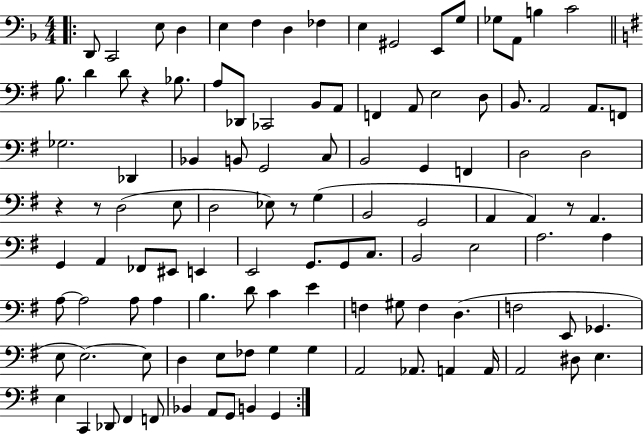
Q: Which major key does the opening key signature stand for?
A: F major